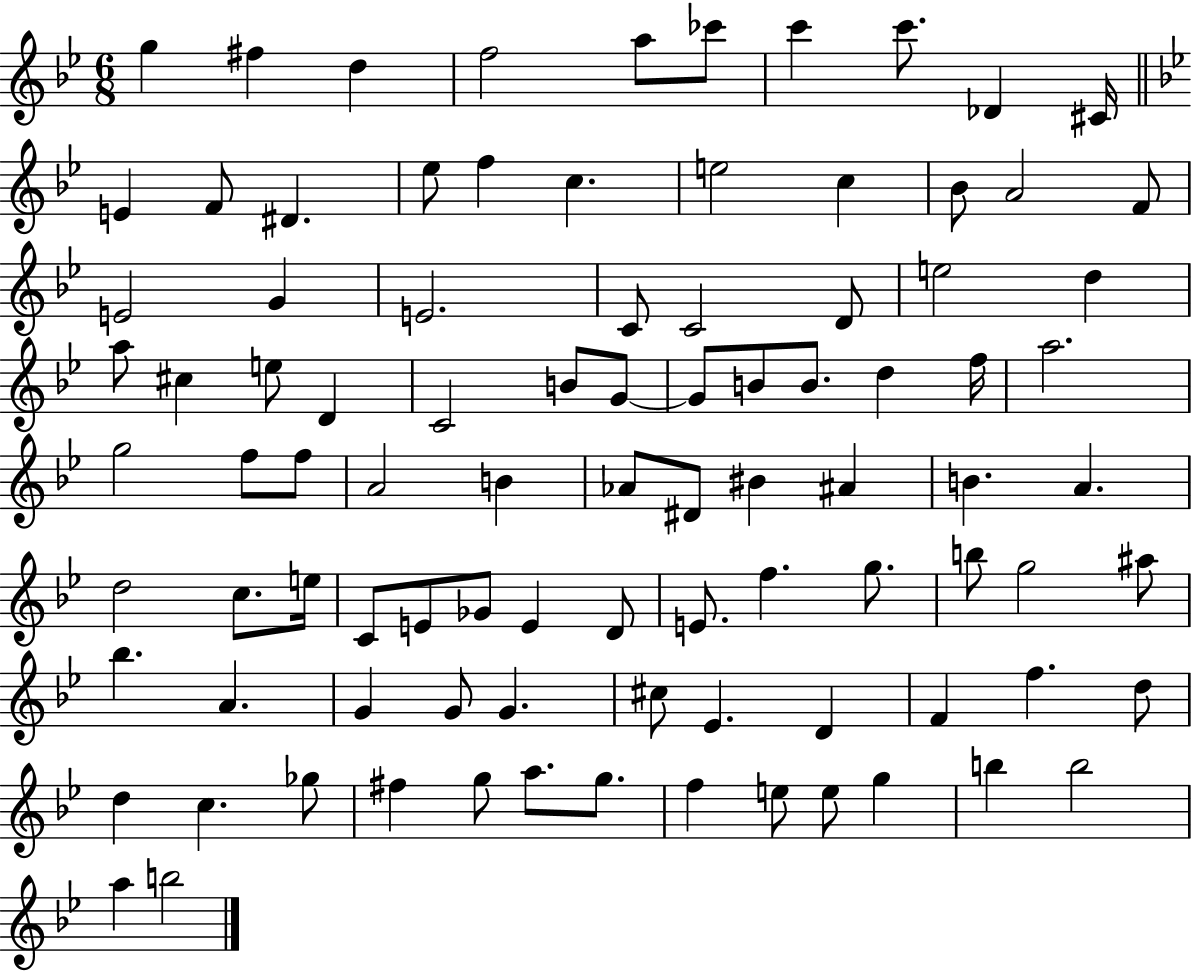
G5/q F#5/q D5/q F5/h A5/e Cb6/e C6/q C6/e. Db4/q C#4/s E4/q F4/e D#4/q. Eb5/e F5/q C5/q. E5/h C5/q Bb4/e A4/h F4/e E4/h G4/q E4/h. C4/e C4/h D4/e E5/h D5/q A5/e C#5/q E5/e D4/q C4/h B4/e G4/e G4/e B4/e B4/e. D5/q F5/s A5/h. G5/h F5/e F5/e A4/h B4/q Ab4/e D#4/e B#4/q A#4/q B4/q. A4/q. D5/h C5/e. E5/s C4/e E4/e Gb4/e E4/q D4/e E4/e. F5/q. G5/e. B5/e G5/h A#5/e Bb5/q. A4/q. G4/q G4/e G4/q. C#5/e Eb4/q. D4/q F4/q F5/q. D5/e D5/q C5/q. Gb5/e F#5/q G5/e A5/e. G5/e. F5/q E5/e E5/e G5/q B5/q B5/h A5/q B5/h